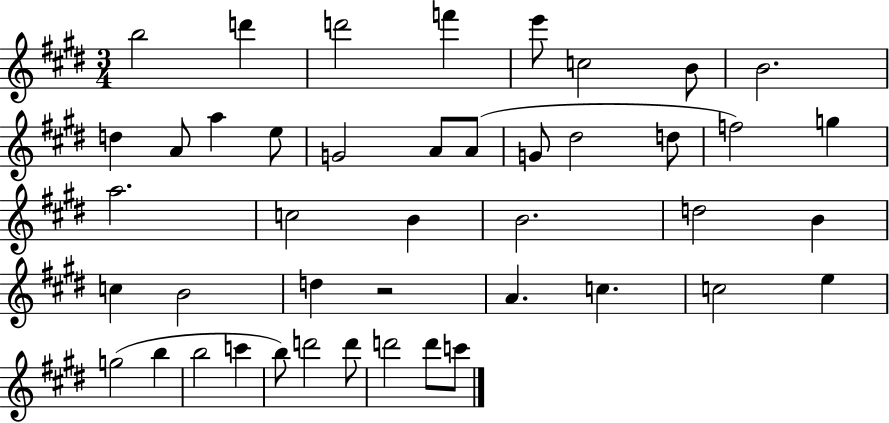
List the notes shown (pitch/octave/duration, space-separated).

B5/h D6/q D6/h F6/q E6/e C5/h B4/e B4/h. D5/q A4/e A5/q E5/e G4/h A4/e A4/e G4/e D#5/h D5/e F5/h G5/q A5/h. C5/h B4/q B4/h. D5/h B4/q C5/q B4/h D5/q R/h A4/q. C5/q. C5/h E5/q G5/h B5/q B5/h C6/q B5/e D6/h D6/e D6/h D6/e C6/e